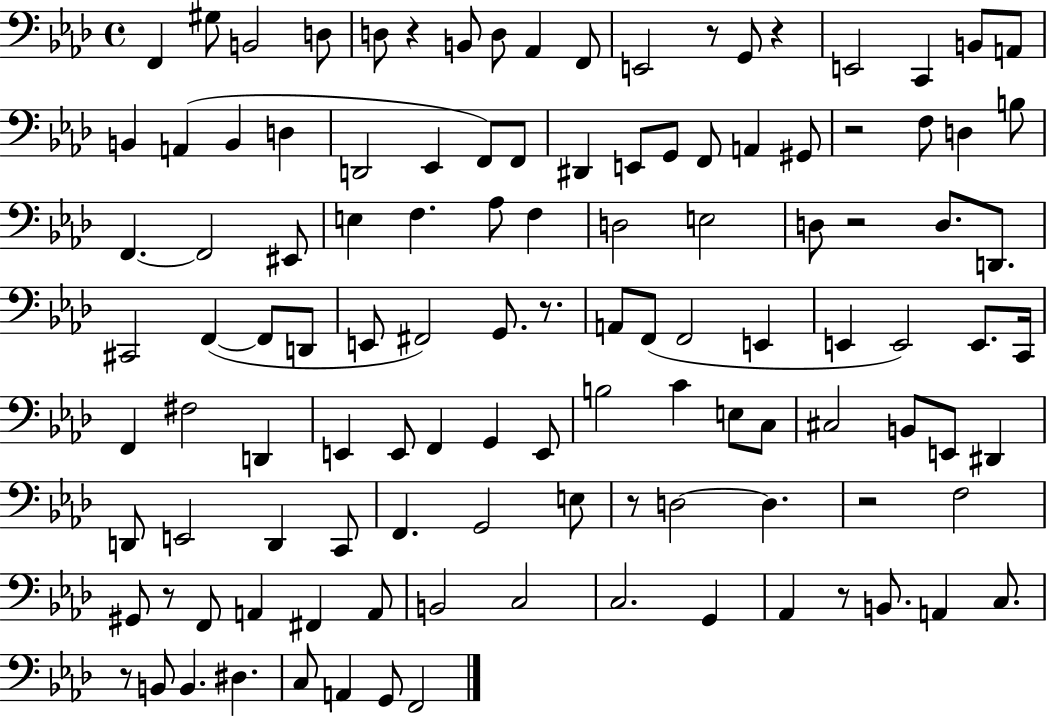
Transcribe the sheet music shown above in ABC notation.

X:1
T:
M:C
L:1/8
K:Ab clef=bass
F,,2 ^G, =B,,4 =D, | =D, z2 =B,, =D, A,,2 F,, | =E,,4 z G,, z2 | =E,,4 C,,2 =B,, =A,, |
=B,,2 (=A,,2 =B,,2 =D,2 | =D,,4 E,,2 F,,) F,, | ^D,,2 =E,, G,, F,, =A,,2 ^G,, | z4 F, =D,2 =B, |
F,,3- F,,4 ^E,, | =E,2 F,3 A, F,2 | =D,4 =E,4 | =D, z4 =D,3/2 =D,,3/2 |
^C,,4 (F,,2- F,, =D,, | =E,, ^F,,4) G,,3/2 z3/2 | =A,, (F,, F,,4 =E,,2 | =E,,2 =E,,4) =E,,3/2 C,,/2 |
F,,2 ^F,4 =D,,2 | =E,,2 =E,, F,,2 G,,2 =E,, | =B,4 C2 =E, C, | ^C,4 =B,, =E,, ^D,,2 |
=D,, =E,,4 =D,,2 C,, | F,,3 G,,4 =E, | z =D,4- =D,3 | z4 F,4 |
^G,, z F,, =A,,2 ^F,,2 =A,, | =B,,4 C,4 | C,6 G,,2 | A,,2 z =B,,3/2 =A,,2 C,3/2 |
z =B,, =B,,3 ^D,3 | C, =A,,2 G,, F,,4 |]